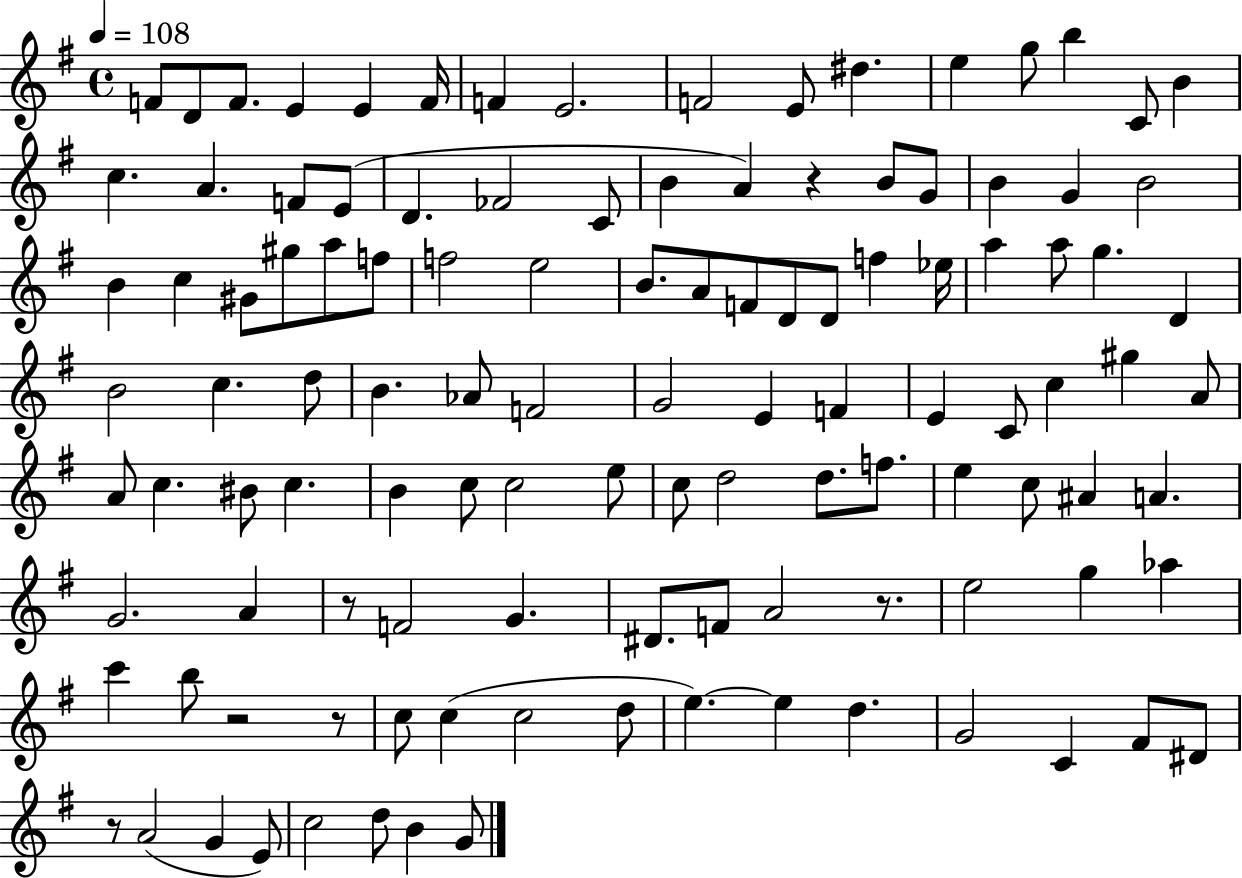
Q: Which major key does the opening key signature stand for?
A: G major